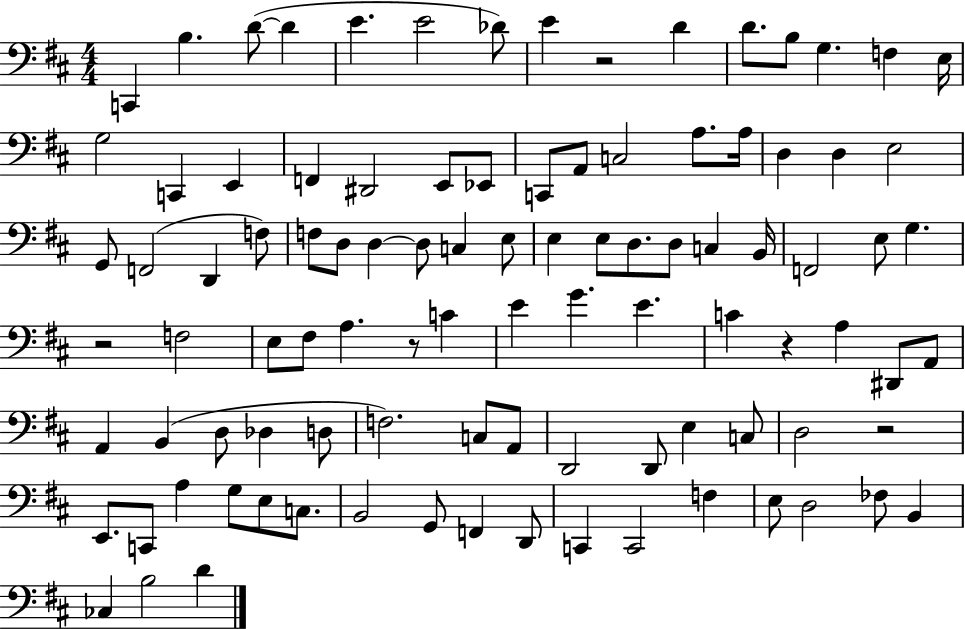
X:1
T:
M:4/4
L:1/8
K:D clef=bass
=C,,2 B,3 (D- D2 | E3 E4 _D) | E2 z4 D2 | D3/2 B, G,3 =F,2 E,/2 |
G,4 =C,,2 E,,2 | =F,,2 ^D,,4 E,, _E,, | =C,, A,, =C,4 A,3/2 A,/2 | D,2 D,2 E,4 |
G,, (=F,,4 D,,2 =F,) | =F, D, D,2- D, =C,2 E, | E,2 E, D,3/2 D, =C,2 B,,/2 | =F,,4 E, G,3 |
z4 =F,4 | E, F, A,3 z =C2 | E2 G3 E3 | =C2 z2 A,2 ^D,, A,, |
A,,2 (B,,2 D, _D,2 =D, | =F,6) =C, A,, | D,,4 D,, E,2 =C, | D,4 z4 |
E,,3/2 =C,, A,2 G, E, =C,3/2 | B,,4 G,, =F,,2 D,, | =C,,2 =C,,4 =F,2 | E, D,4 _F, B,,2 |
_C,2 B,4 D2 |]